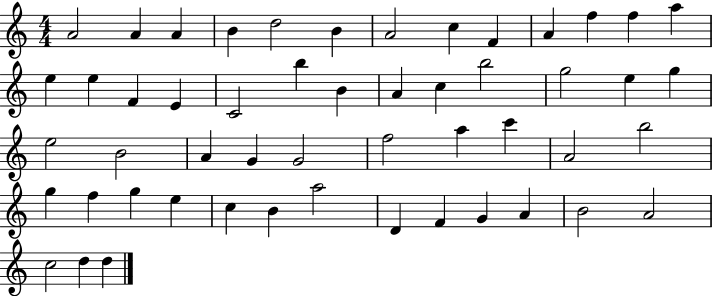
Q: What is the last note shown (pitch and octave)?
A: D5